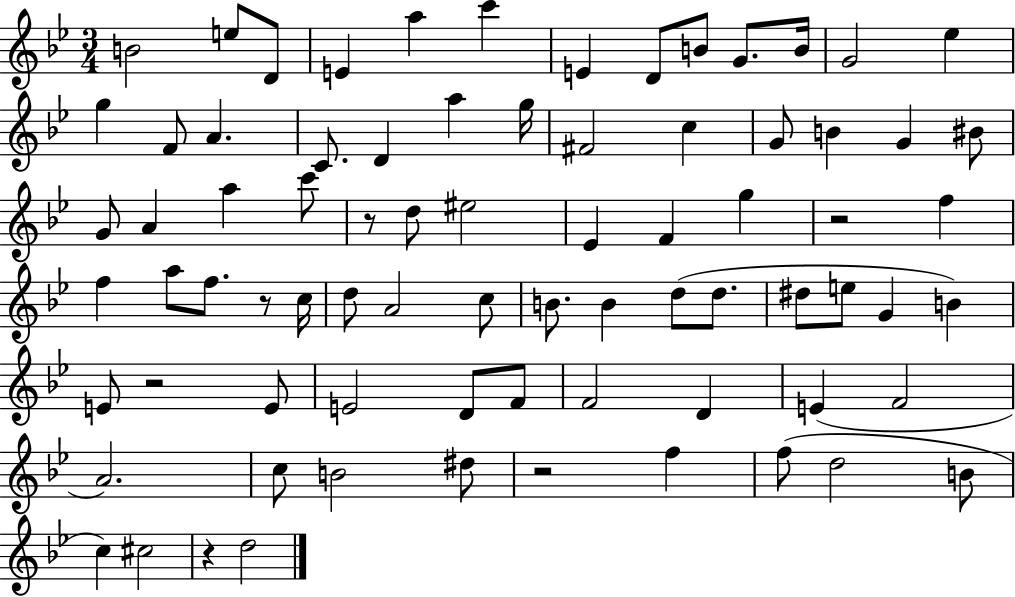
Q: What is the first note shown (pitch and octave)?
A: B4